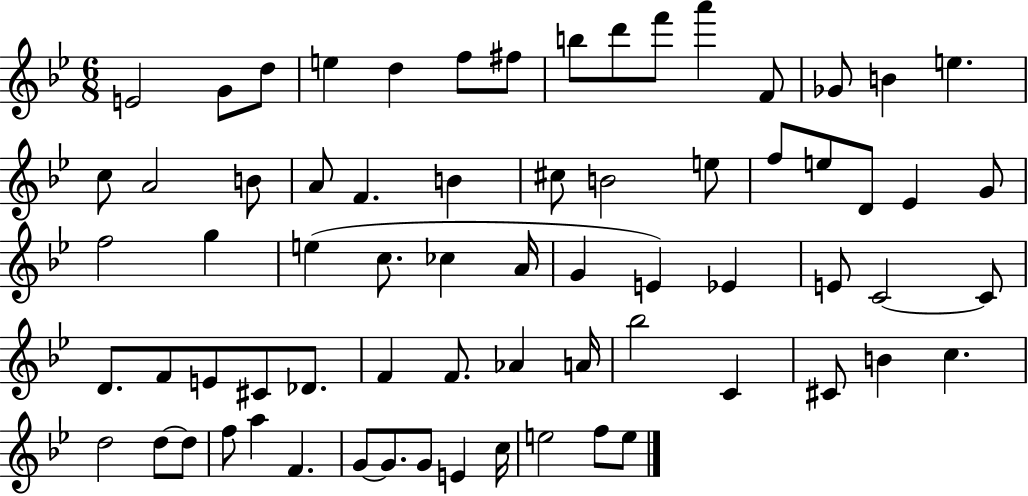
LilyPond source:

{
  \clef treble
  \numericTimeSignature
  \time 6/8
  \key bes \major
  e'2 g'8 d''8 | e''4 d''4 f''8 fis''8 | b''8 d'''8 f'''8 a'''4 f'8 | ges'8 b'4 e''4. | \break c''8 a'2 b'8 | a'8 f'4. b'4 | cis''8 b'2 e''8 | f''8 e''8 d'8 ees'4 g'8 | \break f''2 g''4 | e''4( c''8. ces''4 a'16 | g'4 e'4) ees'4 | e'8 c'2~ c'8 | \break d'8. f'8 e'8 cis'8 des'8. | f'4 f'8. aes'4 a'16 | bes''2 c'4 | cis'8 b'4 c''4. | \break d''2 d''8~ d''8 | f''8 a''4 f'4. | g'8~ g'8. g'8 e'4 c''16 | e''2 f''8 e''8 | \break \bar "|."
}